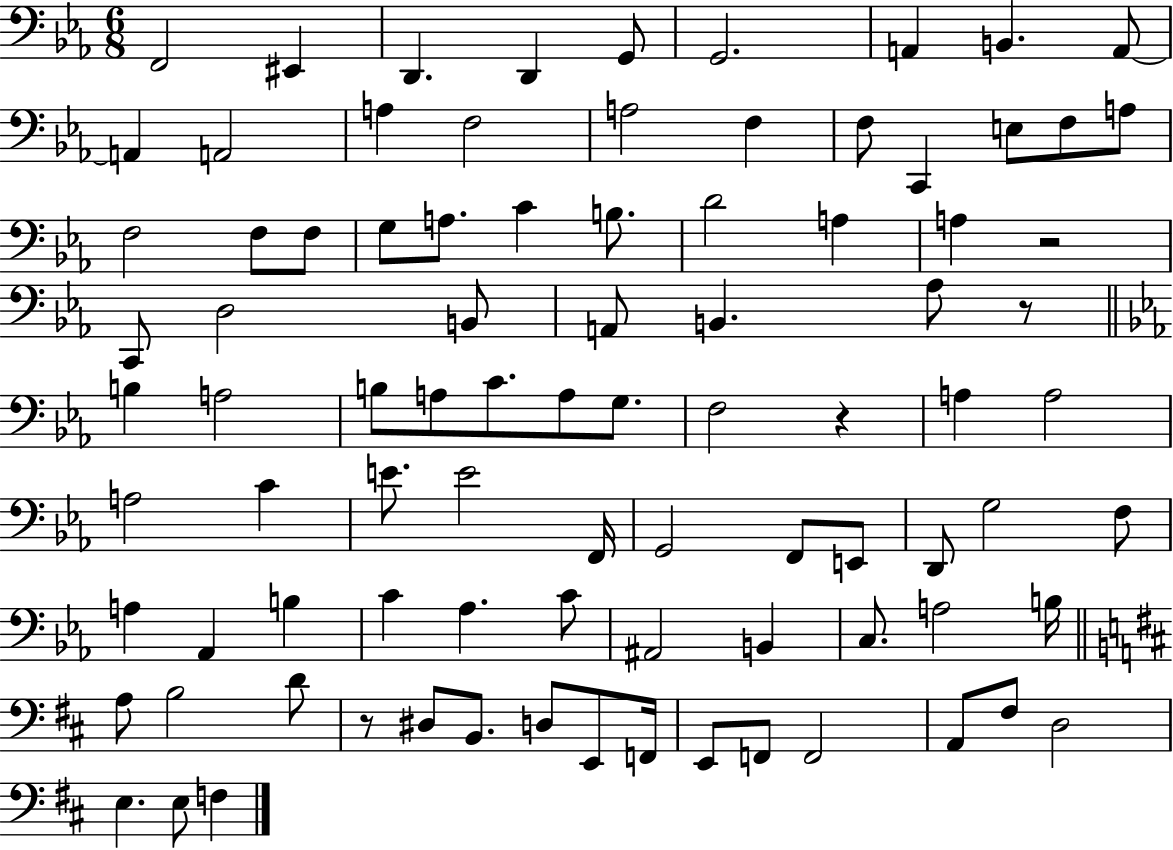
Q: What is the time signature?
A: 6/8